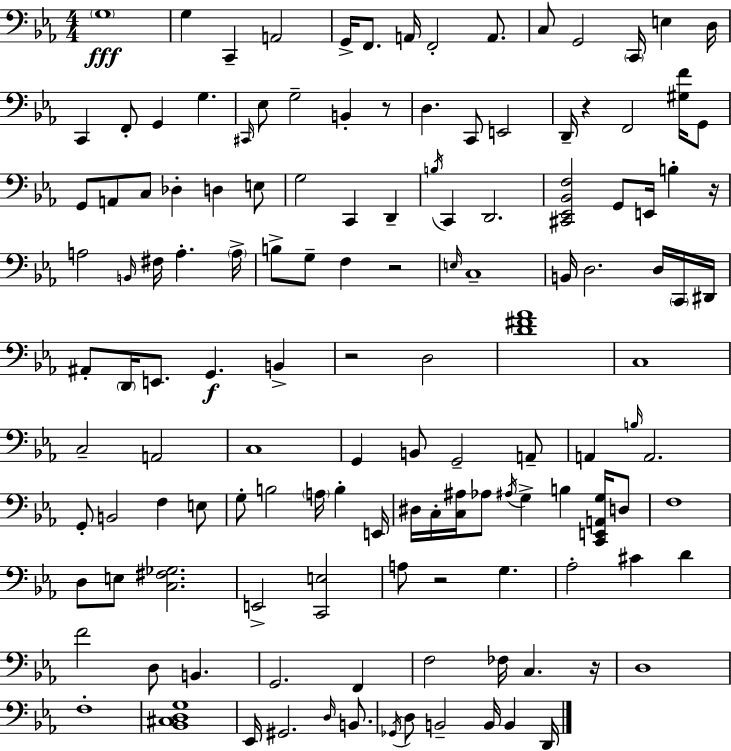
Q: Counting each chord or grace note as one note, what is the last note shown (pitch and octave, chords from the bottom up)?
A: D2